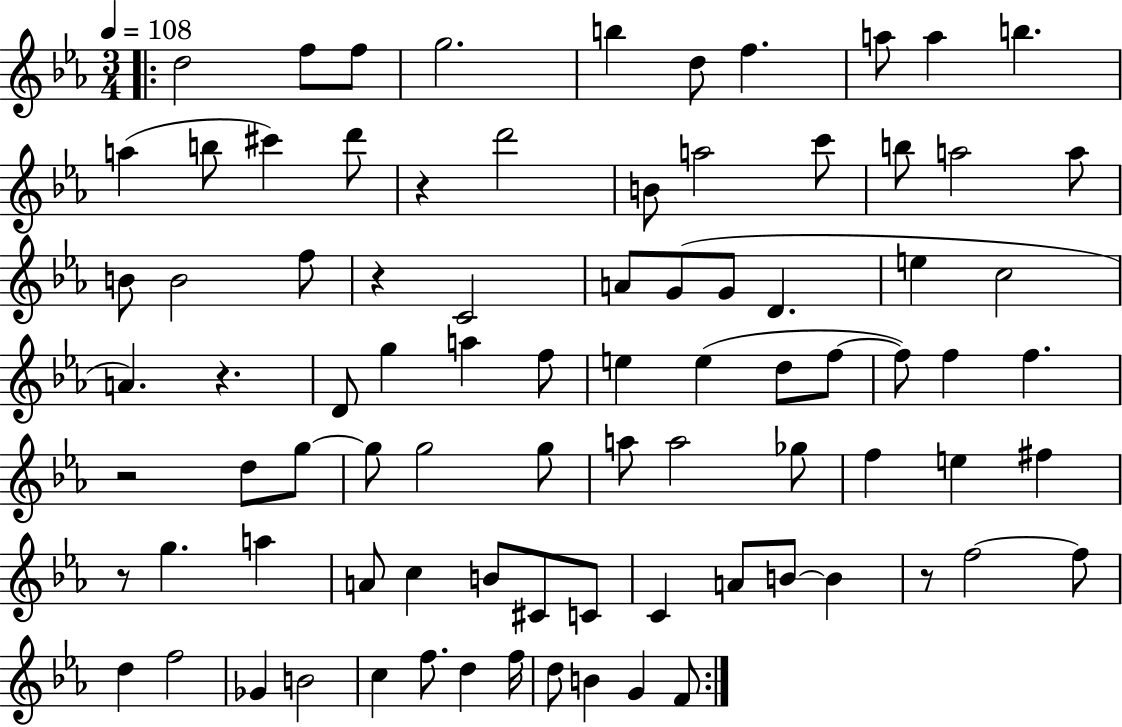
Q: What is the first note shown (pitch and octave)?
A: D5